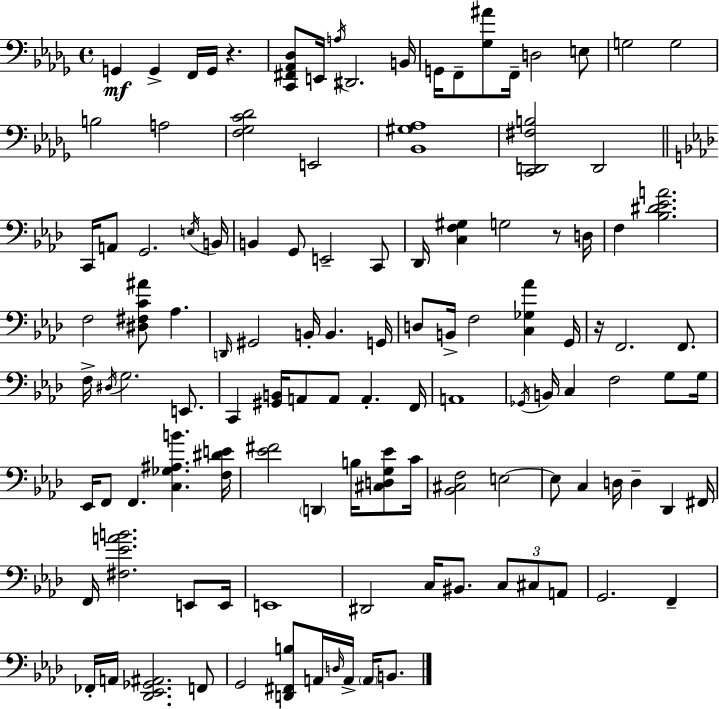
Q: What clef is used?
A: bass